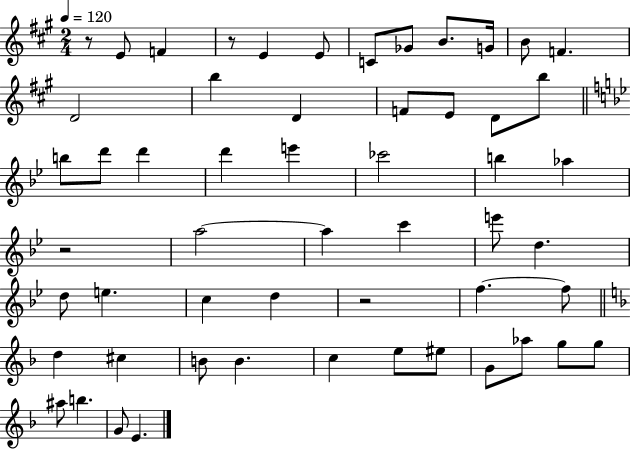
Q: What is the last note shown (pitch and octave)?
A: E4